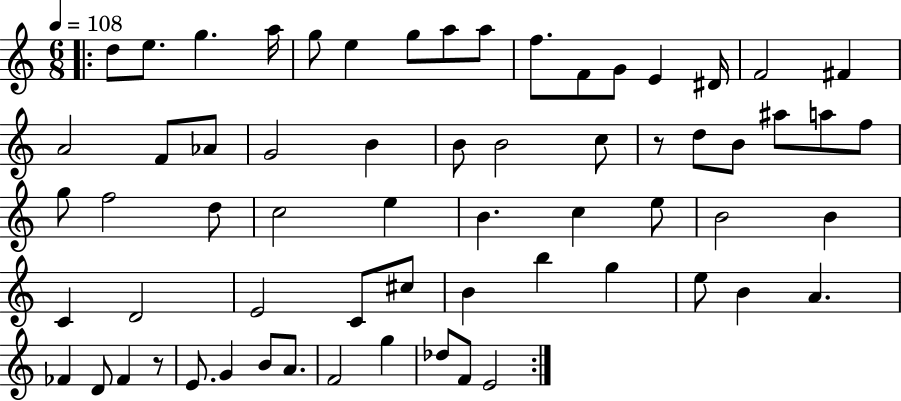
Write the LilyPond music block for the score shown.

{
  \clef treble
  \numericTimeSignature
  \time 6/8
  \key c \major
  \tempo 4 = 108
  \repeat volta 2 { \bar ".|:" d''8 e''8. g''4. a''16 | g''8 e''4 g''8 a''8 a''8 | f''8. f'8 g'8 e'4 dis'16 | f'2 fis'4 | \break a'2 f'8 aes'8 | g'2 b'4 | b'8 b'2 c''8 | r8 d''8 b'8 ais''8 a''8 f''8 | \break g''8 f''2 d''8 | c''2 e''4 | b'4. c''4 e''8 | b'2 b'4 | \break c'4 d'2 | e'2 c'8 cis''8 | b'4 b''4 g''4 | e''8 b'4 a'4. | \break fes'4 d'8 fes'4 r8 | e'8. g'4 b'8 a'8. | f'2 g''4 | des''8 f'8 e'2 | \break }
}